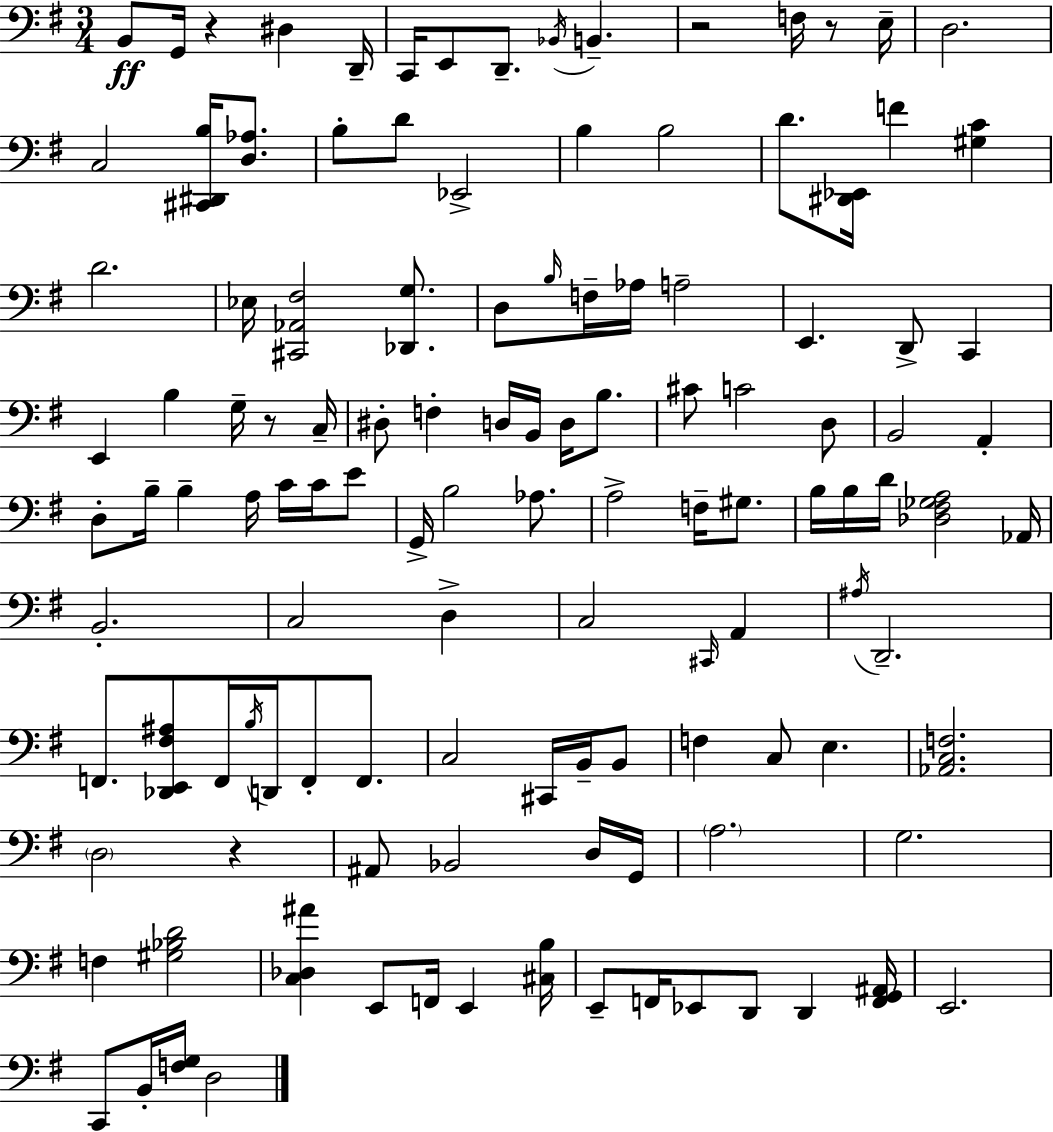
{
  \clef bass
  \numericTimeSignature
  \time 3/4
  \key g \major
  b,8\ff g,16 r4 dis4 d,16-- | c,16 e,8 d,8.-- \acciaccatura { bes,16 } b,4.-- | r2 f16 r8 e16-- | d2. | \break c2 <cis, dis, b>16 <d aes>8. | b8-. d'8 ees,2-> | b4 b2 | d'8. <dis, ees,>16 f'4 <gis c'>4 | \break d'2. | ees16 <cis, aes, fis>2 <des, g>8. | d8 \grace { b16 } f16-- aes16 a2-- | e,4. d,8-> c,4 | \break e,4 b4 g16-- r8 c16-- | dis8-. f4-. d16 b,16 d16 b8. | cis'8 c'2 d8 | b,2 a,4-. | \break d8-. b16-- b4-- a16 c'16 c'16 e'8 | g,16-> b2 aes8. | a2-> f16-- gis8. | b16 b16 d'16 <des fis ges a>2 aes,16 | \break b,2.-. | c2 d4-> | c2 \grace { cis,16 } a,4 | \acciaccatura { ais16 } d,2.-- | \break f,8. <des, e, fis ais>8 f,16 \acciaccatura { b16 } d,16 f,8-. f,8. | c2 cis,16 b,16-- b,8 | f4 c8 e4. | <aes, c f>2. | \break \parenthesize d2 r4 | ais,8 bes,2 d16 g,16 | \parenthesize a2. | g2. | \break f4 <gis bes d'>2 | <c des ais'>4 e,8 f,16 e,4 <cis b>16 | e,8-- f,16 ees,8 d,8 d,4 <f, g, ais,>16 | e,2. | \break c,8 b,16-. <f g>16 d2 | \bar "|."
}